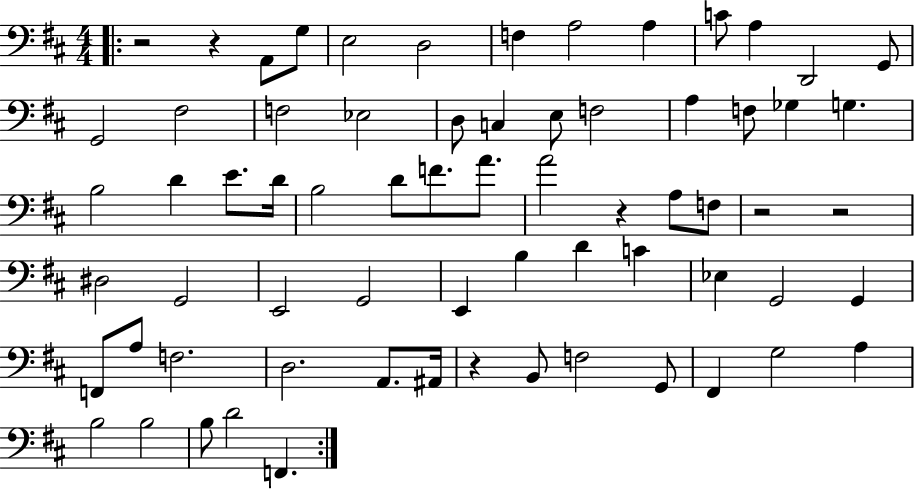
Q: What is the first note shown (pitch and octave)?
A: A2